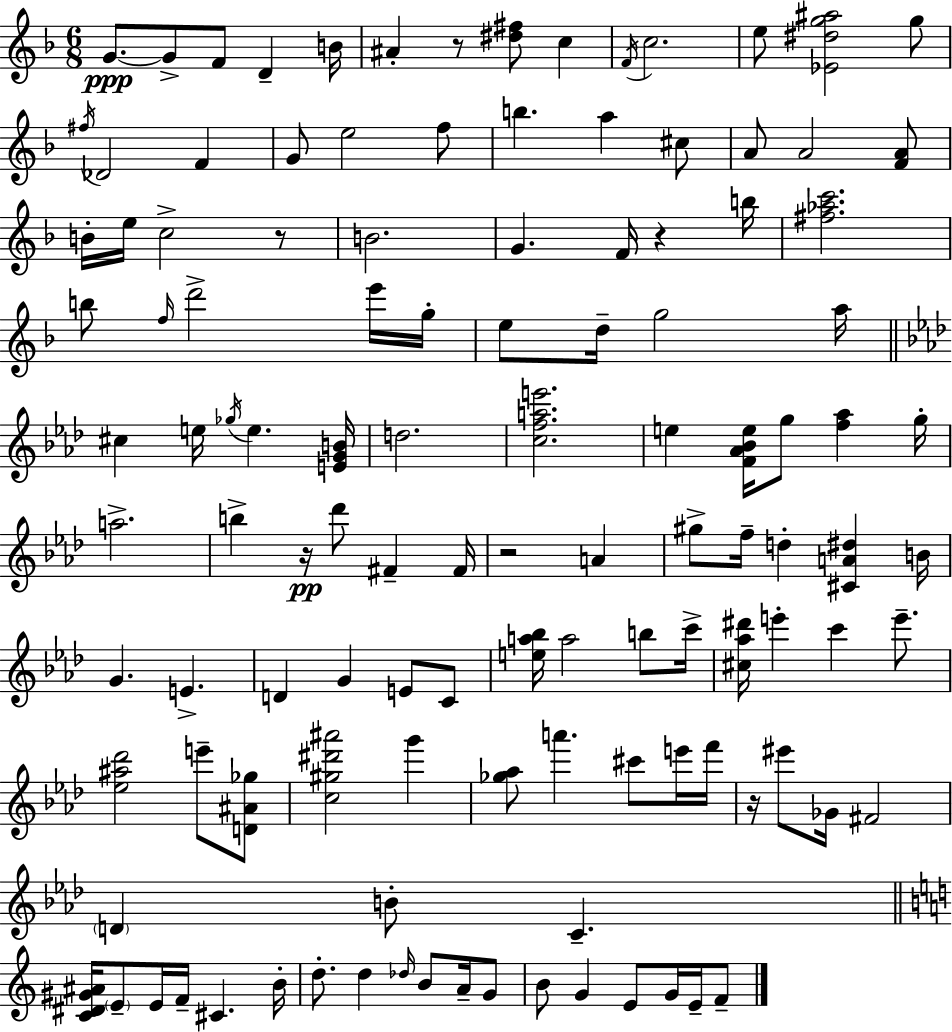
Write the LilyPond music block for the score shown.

{
  \clef treble
  \numericTimeSignature
  \time 6/8
  \key f \major
  g'8.~\ppp g'8-> f'8 d'4-- b'16 | ais'4-. r8 <dis'' fis''>8 c''4 | \acciaccatura { f'16 } c''2. | e''8 <ees' dis'' g'' ais''>2 g''8 | \break \acciaccatura { fis''16 } des'2 f'4 | g'8 e''2 f''8 | b''4. a''4 cis''8 | a'8 a'2 <f' a'>8 | \break b'16-. e''16 c''2-> r8 | b'2. | g'4. f'16 r4 b''16 | <fis'' aes'' c'''>2. | \break b''8 \grace { f''16 } d'''2-> e'''16 g''16-. | e''8 d''16-- g''2 a''16 | \bar "||" \break \key aes \major cis''4 e''16 \acciaccatura { ges''16 } e''4. <e' g' b'>16 | d''2. | <c'' f'' a'' e'''>2. | e''4 <f' aes' bes' e''>16 g''8 <f'' aes''>4 g''16-. | \break a''2.-> | b''4-> r16\pp des'''8 fis'4-- fis'16 | r2 a'4 | gis''8-> f''16-- d''4-. <cis' a' dis''>4 b'16 | \break g'4. e'4.-> | d'4 g'4 e'8 c'8 | <e'' a'' bes''>16 a''2 b''8 c'''16-> | <cis'' aes'' dis'''>16 e'''4-. c'''4 e'''8.-- | \break <ees'' ais'' des'''>2 e'''8-- <d' ais' ges''>8 | <c'' gis'' dis''' ais'''>2 g'''4 | <ges'' aes''>8 a'''4. cis'''8 e'''16 f'''16 | r16 eis'''8 ges'16 fis'2 | \break \parenthesize d'4 b'8-. c'4.-- | \bar "||" \break \key c \major <c' dis' gis' ais'>16 \parenthesize e'8-- e'16 f'16-- cis'4. b'16-. | d''8.-. d''4 \grace { des''16 } b'8 a'16-- g'8 | b'8 g'4 e'8 g'16 e'16-- f'8-- | \bar "|."
}